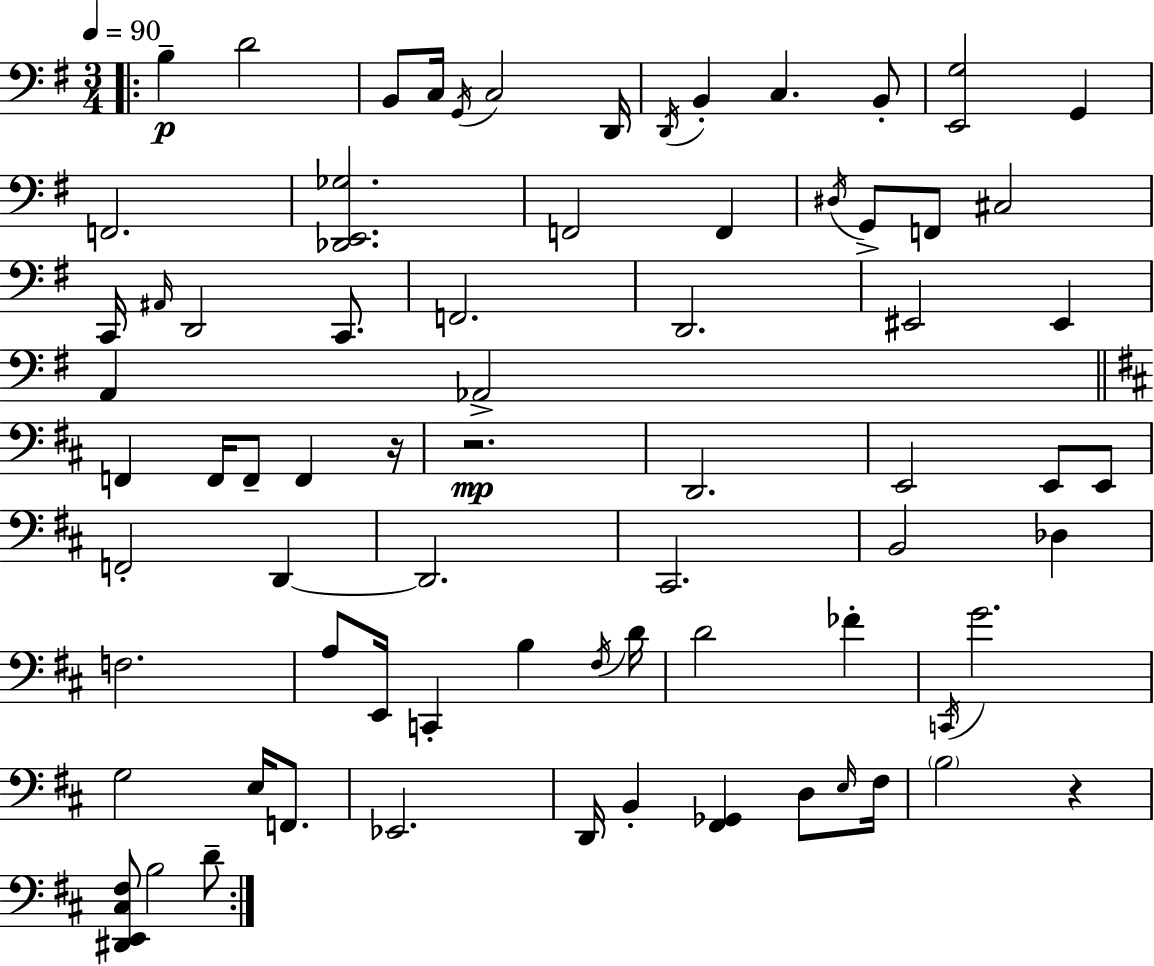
{
  \clef bass
  \numericTimeSignature
  \time 3/4
  \key g \major
  \tempo 4 = 90
  \repeat volta 2 { \bar ".|:" b4--\p d'2 | b,8 c16 \acciaccatura { g,16 } c2 d,16 | \acciaccatura { d,16 } b,4-. c4. b,8-. | <e, g>2 g,4 | \break f,2. | <des, e, ges>2. | f,2 f,4 | \acciaccatura { dis16 } g,8-> f,8 cis2 | \break c,16 \grace { ais,16 } d,2 c,8. | f,2. | d,2. | eis,2 eis,4 | \break a,4 aes,2-> | \bar "||" \break \key d \major f,4 f,16 f,8-- f,4 r16 | r2.\mp | d,2. | e,2 e,8 e,8 | \break f,2-. d,4~ | d,2. | cis,2. | b,2 des4 | \break f2. | a8 e,16 c,4-. b4 \acciaccatura { fis16 } d'16 | d'2 fes'4-. | \acciaccatura { c,16 } g'2. | \break g2 e16 f,8. | ees,2. | d,16 b,4-. <fis, ges,>4 d8 \grace { e16 } fis16 | \parenthesize b2 r4 | \break <dis, e, cis fis>8 b2 d'8-- | }
}